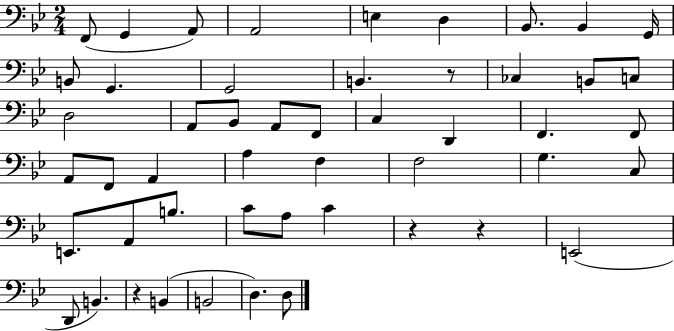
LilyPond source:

{
  \clef bass
  \numericTimeSignature
  \time 2/4
  \key bes \major
  f,8( g,4 a,8) | a,2 | e4 d4 | bes,8. bes,4 g,16 | \break b,8 g,4. | g,2 | b,4. r8 | ces4 b,8 c8 | \break d2 | a,8 bes,8 a,8 f,8 | c4 d,4 | f,4. f,8 | \break a,8 f,8 a,4 | a4 f4 | f2 | g4. c8 | \break e,8. a,8 b8. | c'8 a8 c'4 | r4 r4 | e,2( | \break d,8 b,4.) | r4 b,4( | b,2 | d4.) d8 | \break \bar "|."
}